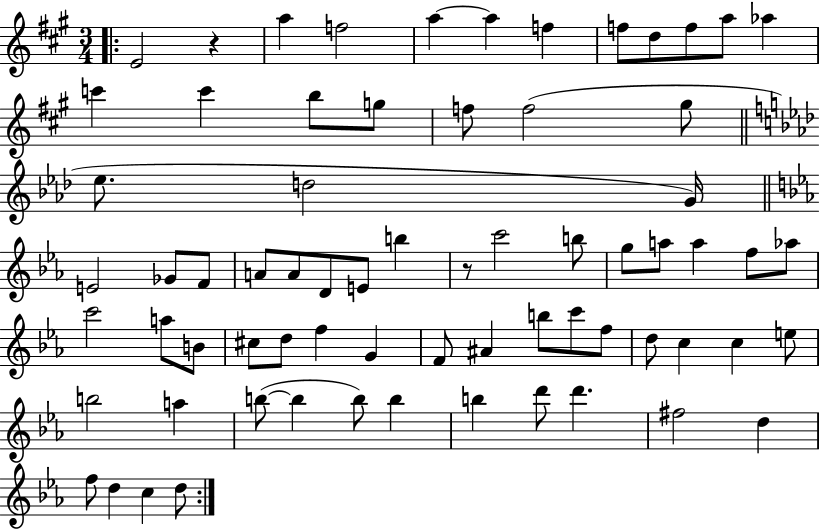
E4/h R/q A5/q F5/h A5/q A5/q F5/q F5/e D5/e F5/e A5/e Ab5/q C6/q C6/q B5/e G5/e F5/e F5/h G#5/e Eb5/e. D5/h G4/s E4/h Gb4/e F4/e A4/e A4/e D4/e E4/e B5/q R/e C6/h B5/e G5/e A5/e A5/q F5/e Ab5/e C6/h A5/e B4/e C#5/e D5/e F5/q G4/q F4/e A#4/q B5/e C6/e F5/e D5/e C5/q C5/q E5/e B5/h A5/q B5/e B5/q B5/e B5/q B5/q D6/e D6/q. F#5/h D5/q F5/e D5/q C5/q D5/e